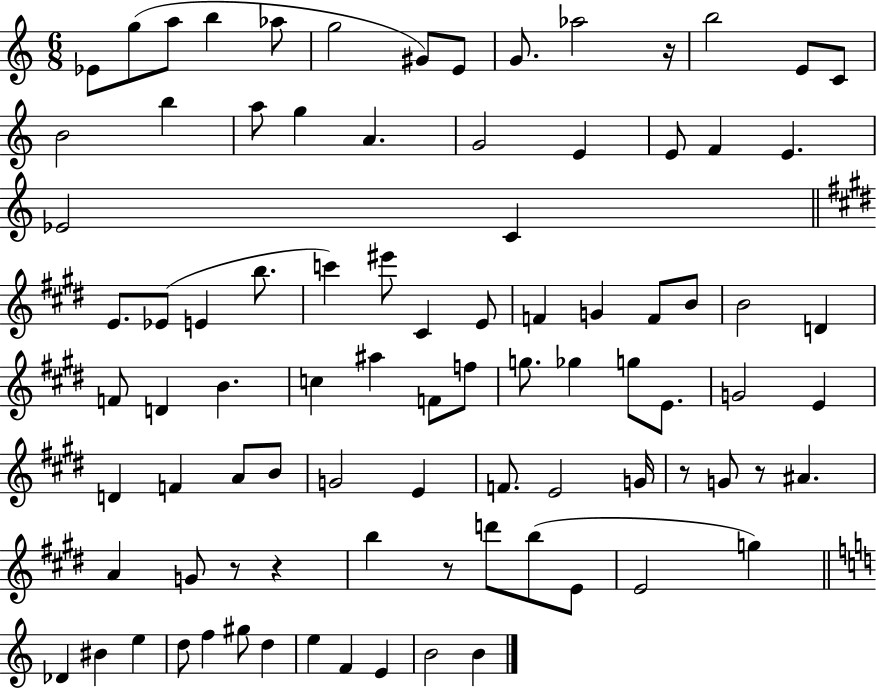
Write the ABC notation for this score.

X:1
T:
M:6/8
L:1/8
K:C
_E (g a b2 _a | g4 ^G) E | G3/2 _a4 z/2 | b4 E C |
B4 b2 | a g2 A3 | G4 E2 | E F2 E3 |
_E4 C2 ||
K:E
E3/2 (_E =E2 b3/2 | =c'2) ^e' ^C2 =E | =F2 =G2 =F B | B4 =D2 |
=F =D2 B3 | =c2 ^a2 =F =f | =g3/2 _g2 =g E3/2 | =G4 E2 |
=D2 =F2 A B | =G4 E2 | =F3/2 E4 =G/2 | z =G z ^A3 |
A2 =G z z2 | b2 z =d' (b E | E4 =g2) ||
K:Am
_D2 ^B2 e2 | d f2 ^g d2 | e2 F2 E2 | B4 B2 |]